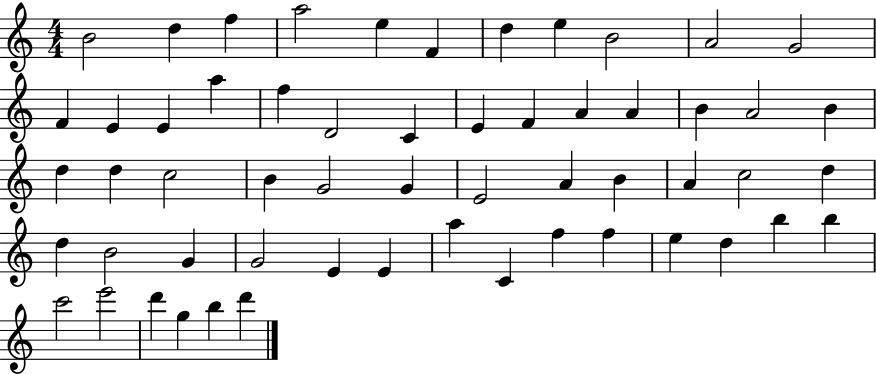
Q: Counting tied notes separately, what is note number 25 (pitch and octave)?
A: B4